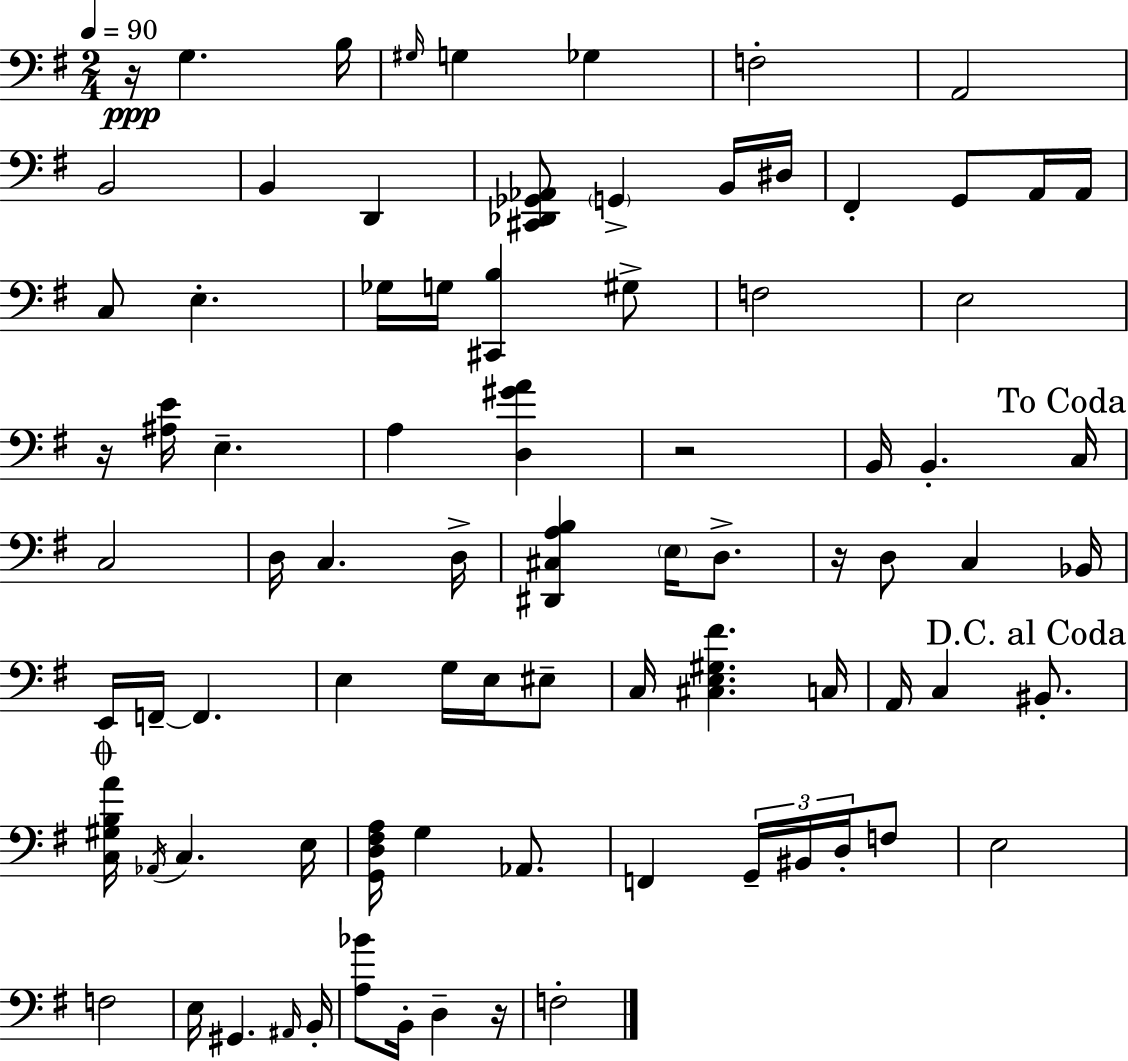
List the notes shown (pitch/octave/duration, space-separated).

R/s G3/q. B3/s {G#3/s} G3/q Gb3/q F3/h A2/h B2/h B2/q D2/q [C#2,Db2,Gb2,Ab2]/e G2/q B2/s D#3/s F#2/q G2/e A2/s A2/s C3/e E3/q. Gb3/s G3/s [C#2,B3]/q G#3/e F3/h E3/h R/s [A#3,E4]/s E3/q. A3/q [D3,G#4,A4]/q R/h B2/s B2/q. C3/s C3/h D3/s C3/q. D3/s [D#2,C#3,A3,B3]/q E3/s D3/e. R/s D3/e C3/q Bb2/s E2/s F2/s F2/q. E3/q G3/s E3/s E#3/e C3/s [C#3,E3,G#3,F#4]/q. C3/s A2/s C3/q B#2/e. [C3,G#3,B3,A4]/s {Ab2/s} C3/q. E3/s [G2,D3,F#3,A3]/s G3/q Ab2/e. F2/q 3(G2/s B#2/s D3/s) F3/e E3/h F3/h E3/s G#2/q. {A#2/s} B2/s [A3,Bb4]/e B2/s D3/q R/s F3/h